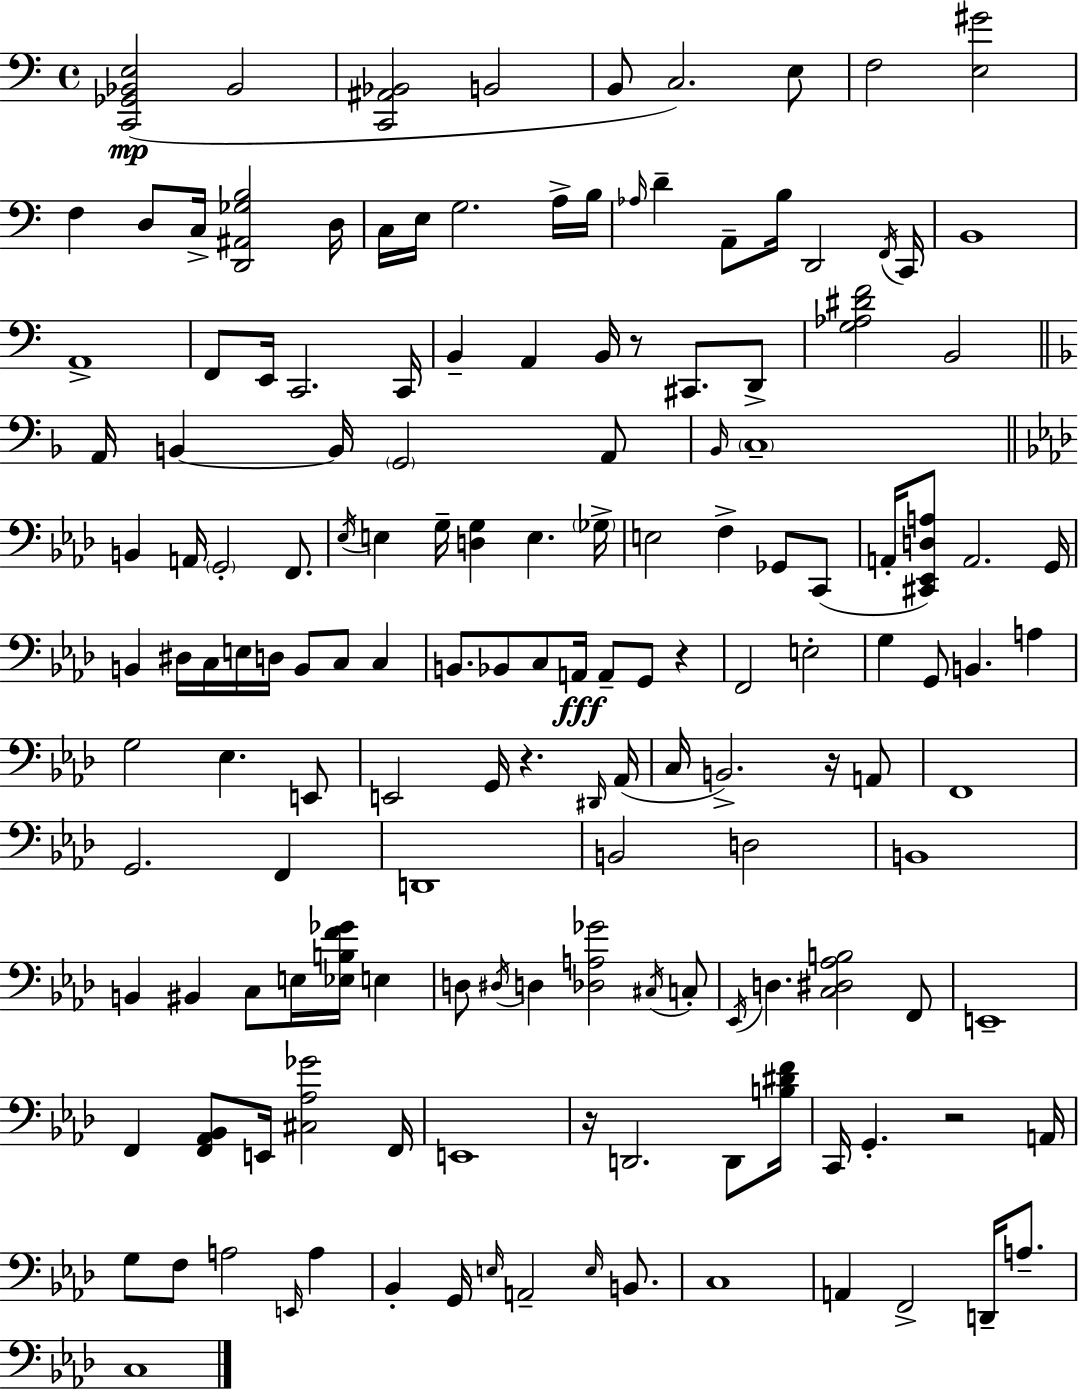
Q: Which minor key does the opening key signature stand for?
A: A minor